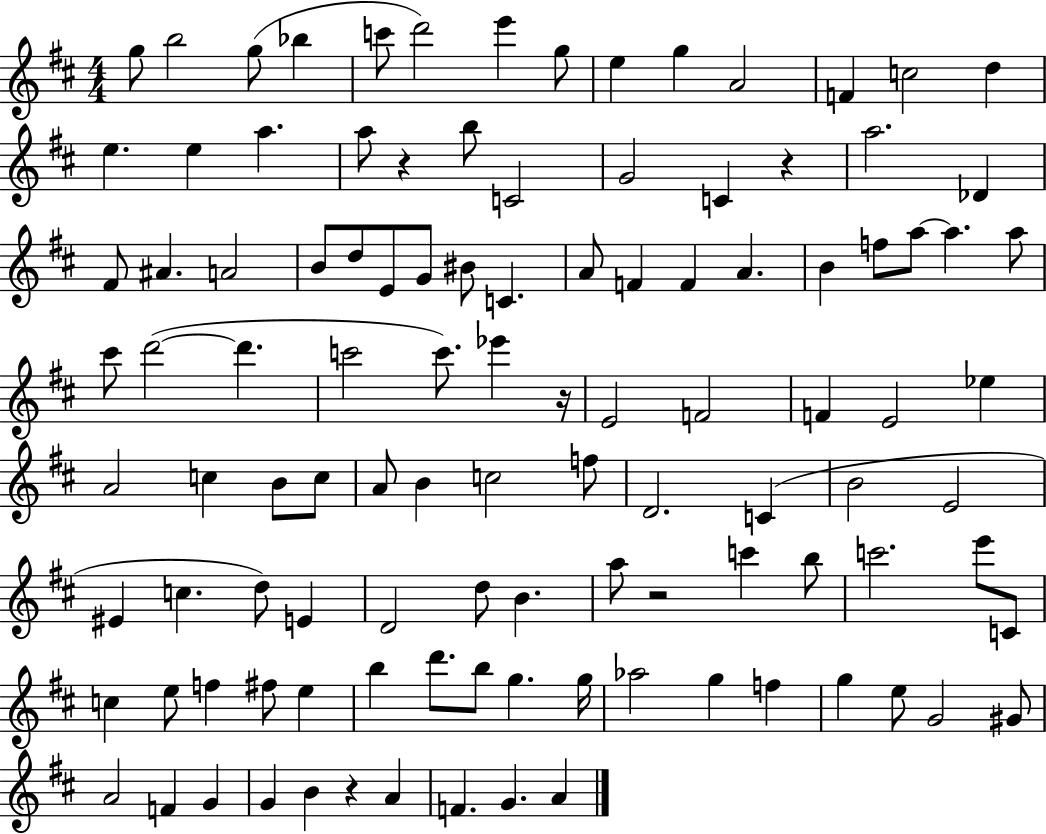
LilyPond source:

{
  \clef treble
  \numericTimeSignature
  \time 4/4
  \key d \major
  g''8 b''2 g''8( bes''4 | c'''8 d'''2) e'''4 g''8 | e''4 g''4 a'2 | f'4 c''2 d''4 | \break e''4. e''4 a''4. | a''8 r4 b''8 c'2 | g'2 c'4 r4 | a''2. des'4 | \break fis'8 ais'4. a'2 | b'8 d''8 e'8 g'8 bis'8 c'4. | a'8 f'4 f'4 a'4. | b'4 f''8 a''8~ a''4. a''8 | \break cis'''8 d'''2~( d'''4. | c'''2 c'''8.) ees'''4 r16 | e'2 f'2 | f'4 e'2 ees''4 | \break a'2 c''4 b'8 c''8 | a'8 b'4 c''2 f''8 | d'2. c'4( | b'2 e'2 | \break eis'4 c''4. d''8) e'4 | d'2 d''8 b'4. | a''8 r2 c'''4 b''8 | c'''2. e'''8 c'8 | \break c''4 e''8 f''4 fis''8 e''4 | b''4 d'''8. b''8 g''4. g''16 | aes''2 g''4 f''4 | g''4 e''8 g'2 gis'8 | \break a'2 f'4 g'4 | g'4 b'4 r4 a'4 | f'4. g'4. a'4 | \bar "|."
}